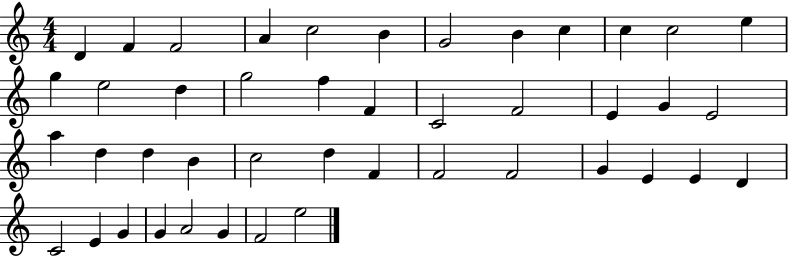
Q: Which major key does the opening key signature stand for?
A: C major